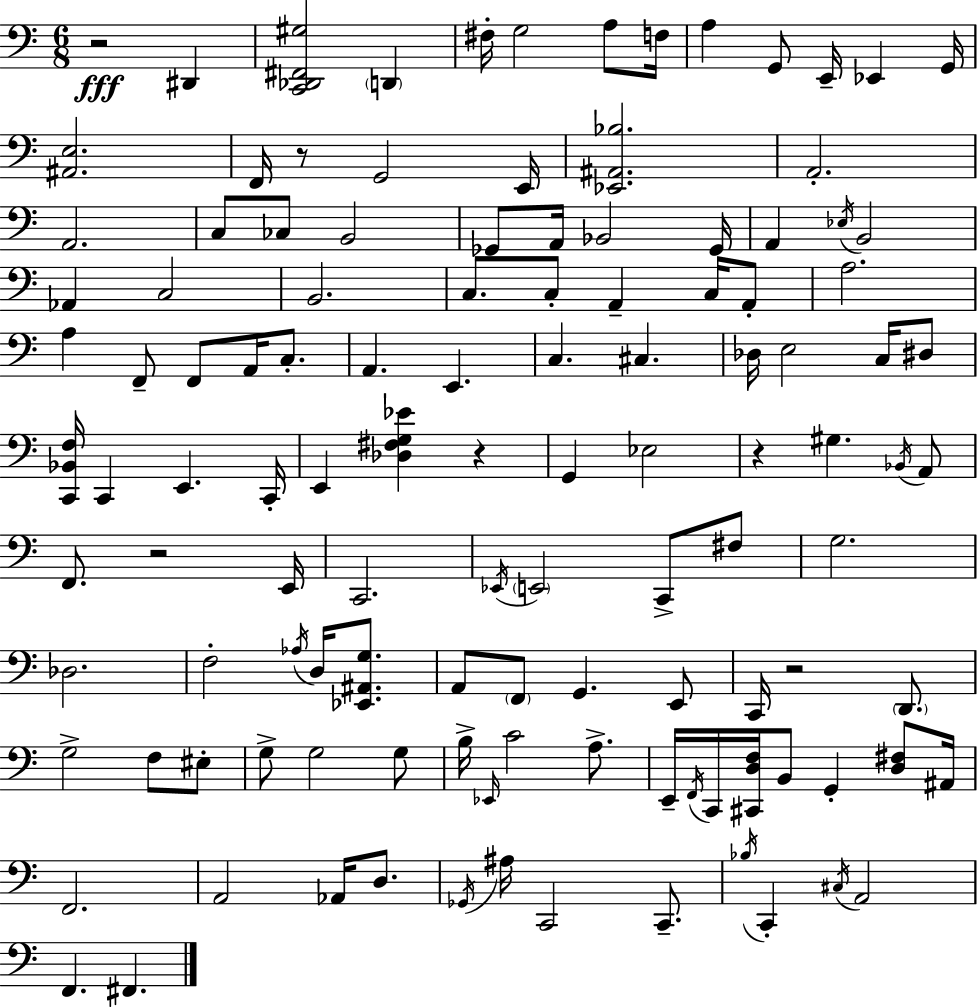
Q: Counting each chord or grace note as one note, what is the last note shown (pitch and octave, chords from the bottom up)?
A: F#2